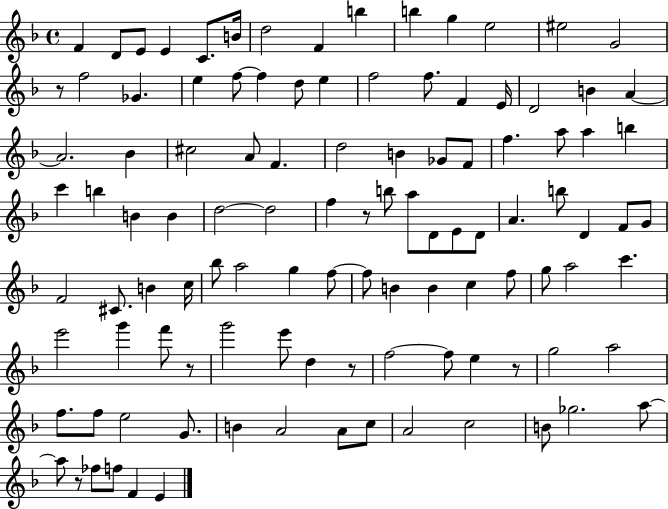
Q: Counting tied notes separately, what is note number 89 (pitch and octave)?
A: G4